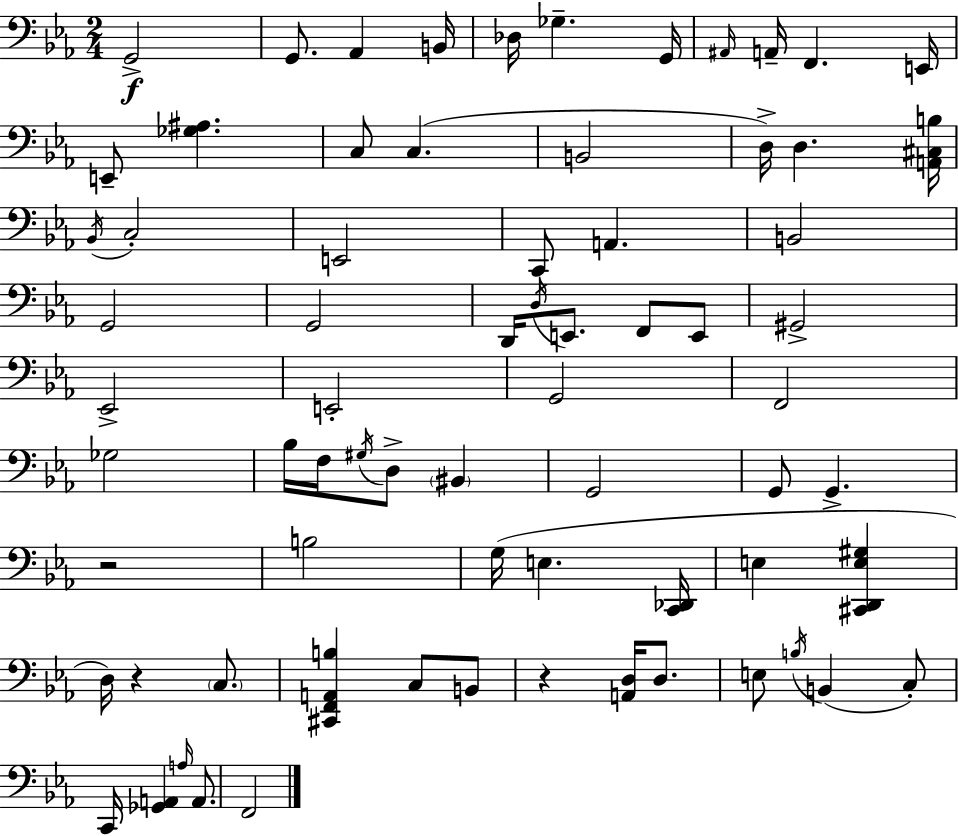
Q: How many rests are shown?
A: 3